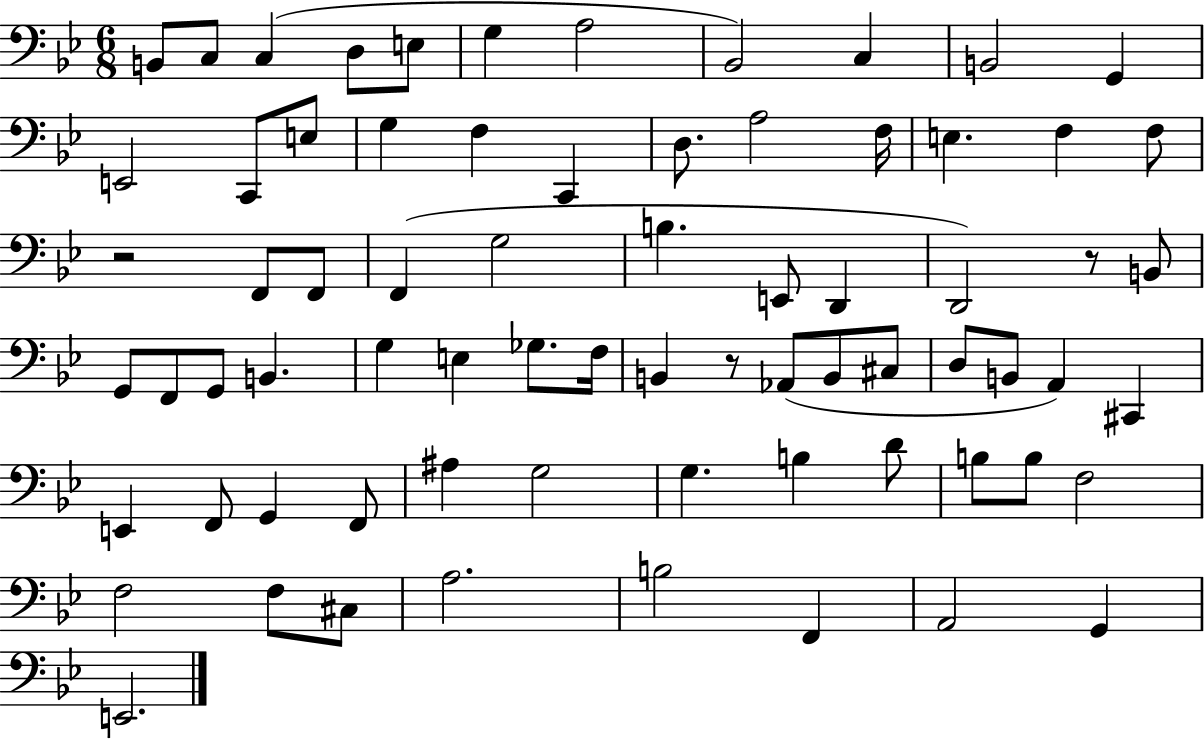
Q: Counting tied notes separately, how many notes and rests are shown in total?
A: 72